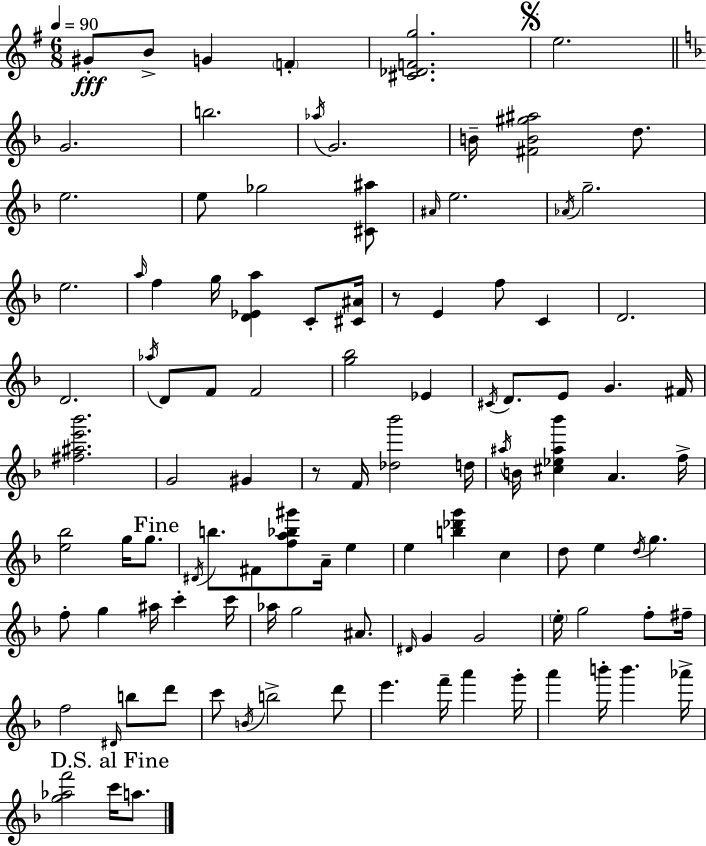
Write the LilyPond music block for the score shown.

{
  \clef treble
  \numericTimeSignature
  \time 6/8
  \key g \major
  \tempo 4 = 90
  gis'8-.\fff b'8-> g'4 \parenthesize f'4-. | <cis' des' f' g''>2. | \mark \markup { \musicglyph "scripts.segno" } e''2. | \bar "||" \break \key d \minor g'2. | b''2. | \acciaccatura { aes''16 } g'2. | b'16-- <fis' b' gis'' ais''>2 d''8. | \break e''2. | e''8 ges''2 <cis' ais''>8 | \grace { ais'16 } e''2. | \acciaccatura { aes'16 } g''2.-- | \break e''2. | \grace { a''16 } f''4 g''16 <d' ees' a''>4 c'8-. <cis' ais'>16 | r8 e'4 f''8 c'4 | d'2. | \break d'2. | \acciaccatura { aes''16 } d'8 f'8 f'2 | <g'' bes''>2 ees'4 | \acciaccatura { cis'16 } d'8. e'8 g'4. fis'16 | \break <fis'' ais'' e''' bes'''>2. | g'2 gis'4 | r8 f'16 <des'' bes'''>2 d''16 | \acciaccatura { ais''16 } b'16 <cis'' ees'' ais'' bes'''>4 a'4. f''16-> | \break <e'' bes''>2 g''16 g''8. | \once \override Score.RehearsalMark.break-visibility = #begin-of-line-invisible \once \override Score.RehearsalMark.self-alignment-X = #RIGHT \mark "Fine" \acciaccatura { dis'16 } b''8. fis'8 <f'' a'' bes'' gis'''>8 a'16-- e''4 | e''4 <b'' des''' g'''>4 c''4 | d''8 e''4 \acciaccatura { d''16 } g''4. | \break f''8-. g''4 ais''16 c'''4-. c'''16 | aes''16 g''2 ais'8. | \grace { dis'16 } g'4 g'2 | \parenthesize e''16-. g''2 f''8-. fis''16-- | \break f''2 \grace { dis'16 } b''8 d'''8 | c'''8 \acciaccatura { b'16 } b''2-> d'''8 | e'''4. f'''16-- a'''4 g'''16-. | a'''4 b'''16-. b'''4. aes'''16-> | \break <g'' aes'' f'''>2 c'''16 a''8. | \once \override Score.RehearsalMark.break-visibility = #begin-of-line-invisible \once \override Score.RehearsalMark.self-alignment-X = #RIGHT \mark "D.S. al Fine" \bar "|."
}